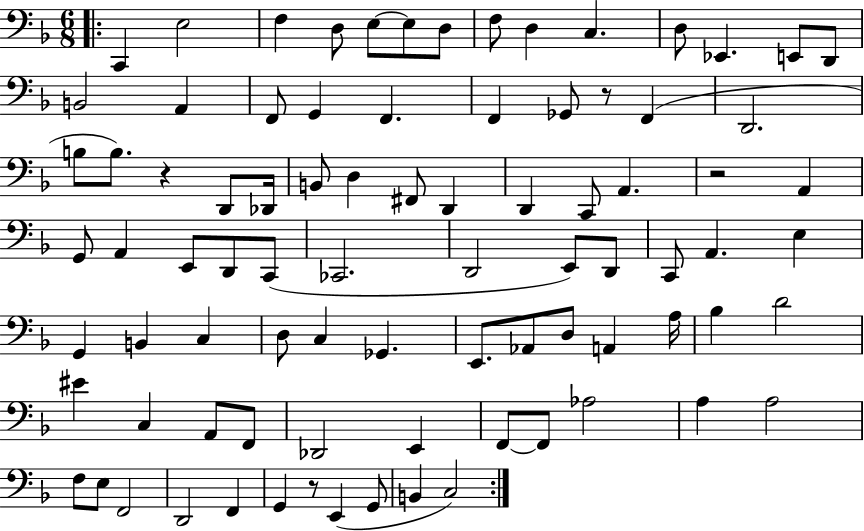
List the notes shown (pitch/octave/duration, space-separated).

C2/q E3/h F3/q D3/e E3/e E3/e D3/e F3/e D3/q C3/q. D3/e Eb2/q. E2/e D2/e B2/h A2/q F2/e G2/q F2/q. F2/q Gb2/e R/e F2/q D2/h. B3/e B3/e. R/q D2/e Db2/s B2/e D3/q F#2/e D2/q D2/q C2/e A2/q. R/h A2/q G2/e A2/q E2/e D2/e C2/e Cb2/h. D2/h E2/e D2/e C2/e A2/q. E3/q G2/q B2/q C3/q D3/e C3/q Gb2/q. E2/e. Ab2/e D3/e A2/q A3/s Bb3/q D4/h E#4/q C3/q A2/e F2/e Db2/h E2/q F2/e F2/e Ab3/h A3/q A3/h F3/e E3/e F2/h D2/h F2/q G2/q R/e E2/q G2/e B2/q C3/h